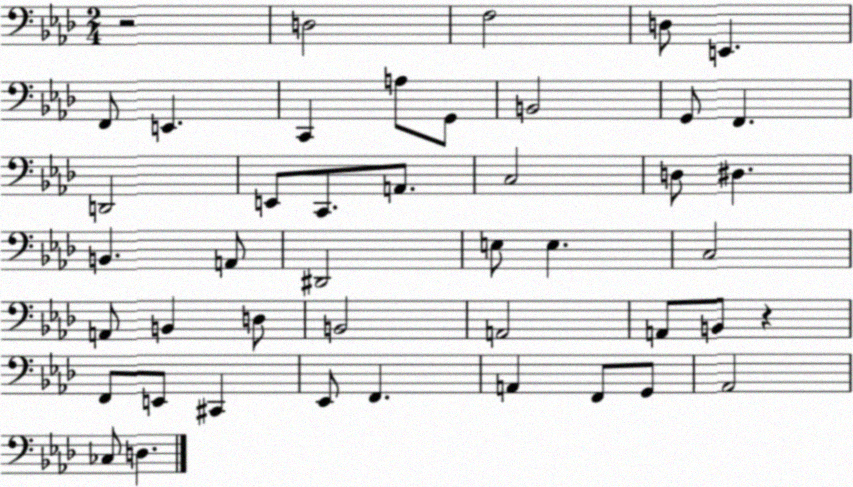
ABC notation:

X:1
T:
M:2/4
L:1/8
K:Ab clef=bass
z4 | =D,4 | F,4 | =D, =E,,3 |
F,, =E,,3 | C,,2 =A, G,, | =B,,4 | G,, F,,3 |
=D,,4 | =E,, C,,3/2 =A,,3/2 | C,4 | =D, ^D,3 |
=B,,3 =A,, | ^D,,4 | =E, =E,3 | C,4 |
=A,, =B,,2 =D, | =B,,4 | =A,,4 | =A,, =B,, z2 |
F,, =E,, ^C,,2 | E,, F,,3 | =A,,2 F,, G,, | A,,4 |
_C, =D,3 |]